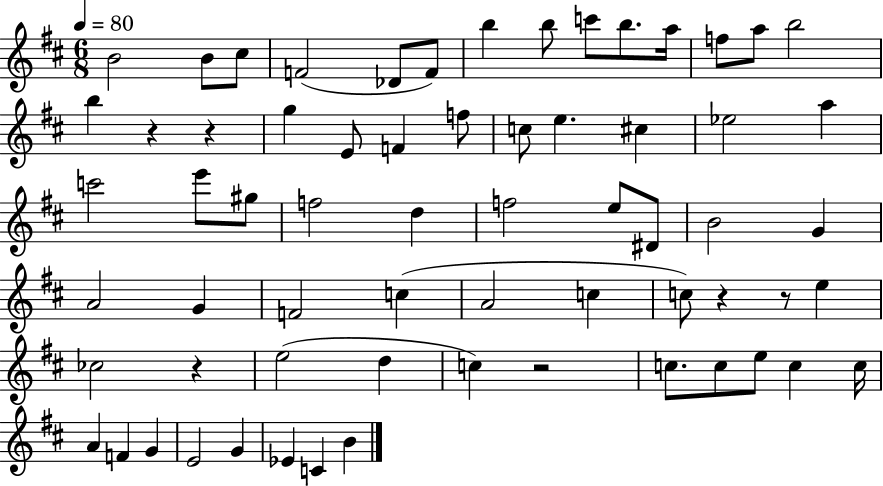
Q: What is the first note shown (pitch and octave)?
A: B4